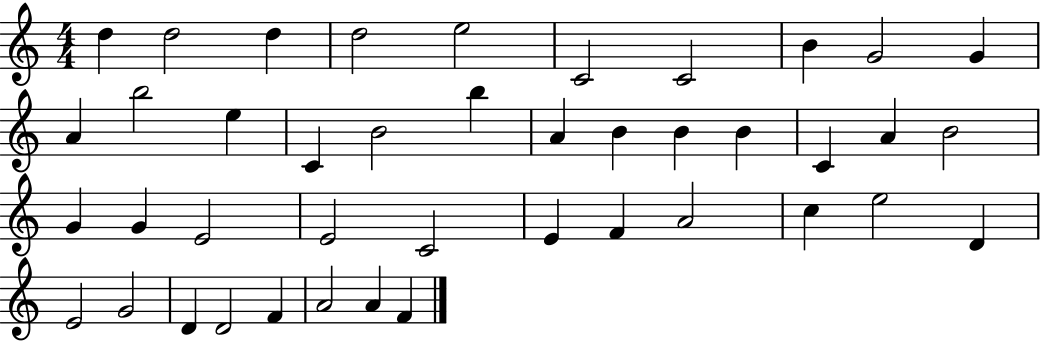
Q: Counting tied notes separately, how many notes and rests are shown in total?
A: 42